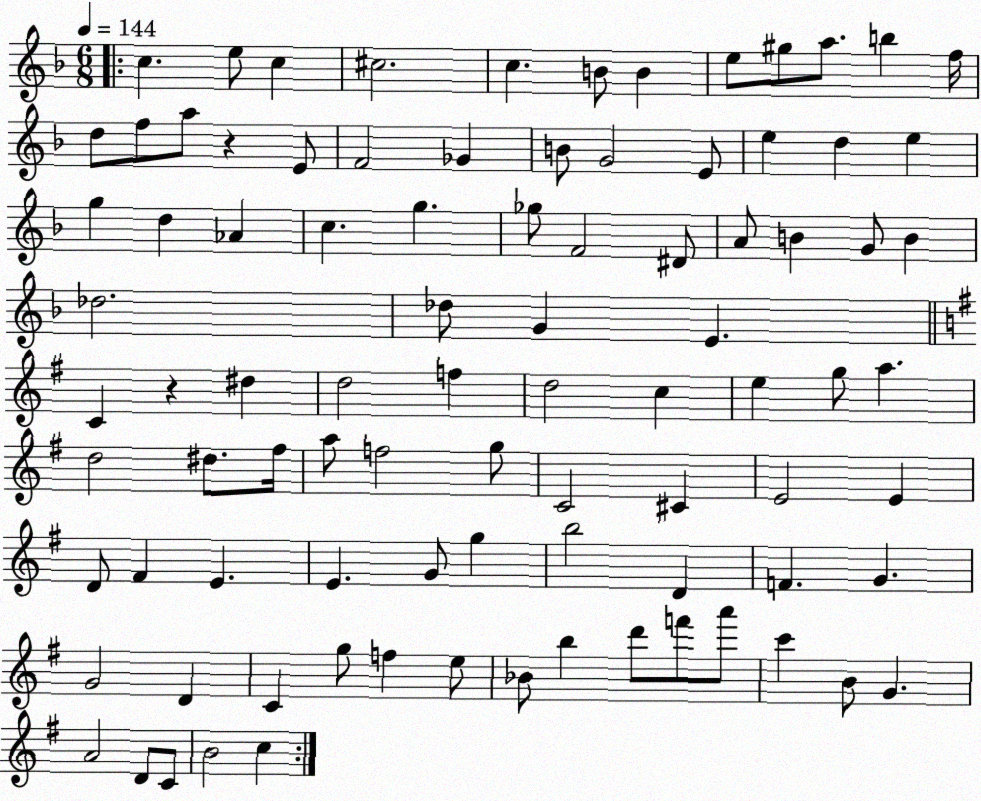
X:1
T:
M:6/8
L:1/8
Q:1/4=144
K:F
|: c3 e c2 | ^c6 | c3 =B =B2 | e ^g a3/2 =b2 f/2 |
d f a z2 E | F4 _G2 | =B G4 E | e2 d2 e2 |
g2 d2 _A2 | c3 g3 | _g F4 ^D | A =B2 G =B2 |
_d6 | _d G2 E3 ||
K:G
C2 z2 ^d2 | d4 =f2 | d4 c2 | e2 g a3 |
d4 ^d3/2 f/2 | a =f4 g | C4 ^C2 | E4 E2 |
D F2 E3 | E3 G g2 | b4 D2 | =F3 G3 |
G4 D2 | C2 g =f2 e | _B =b2 d' =f' a' | c'2 B G3 |
A4 D C | B4 c2 :|